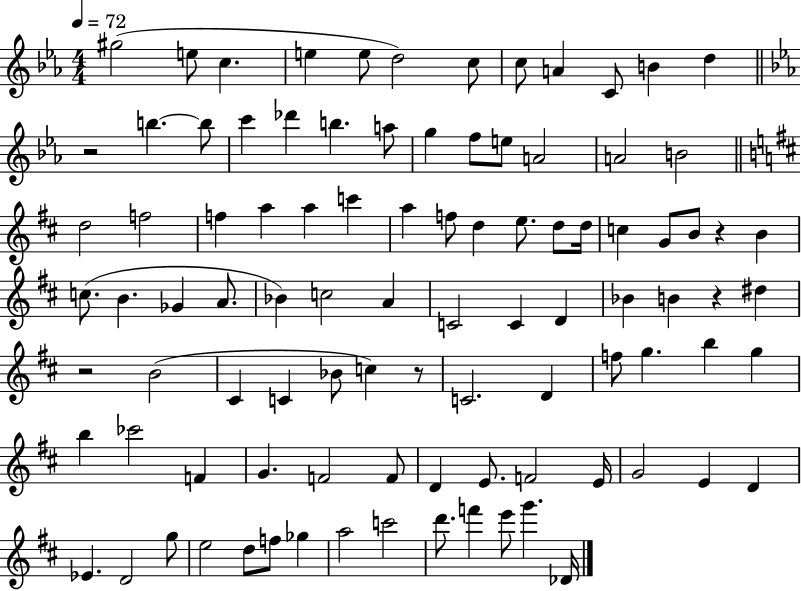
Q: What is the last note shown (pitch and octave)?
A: Db4